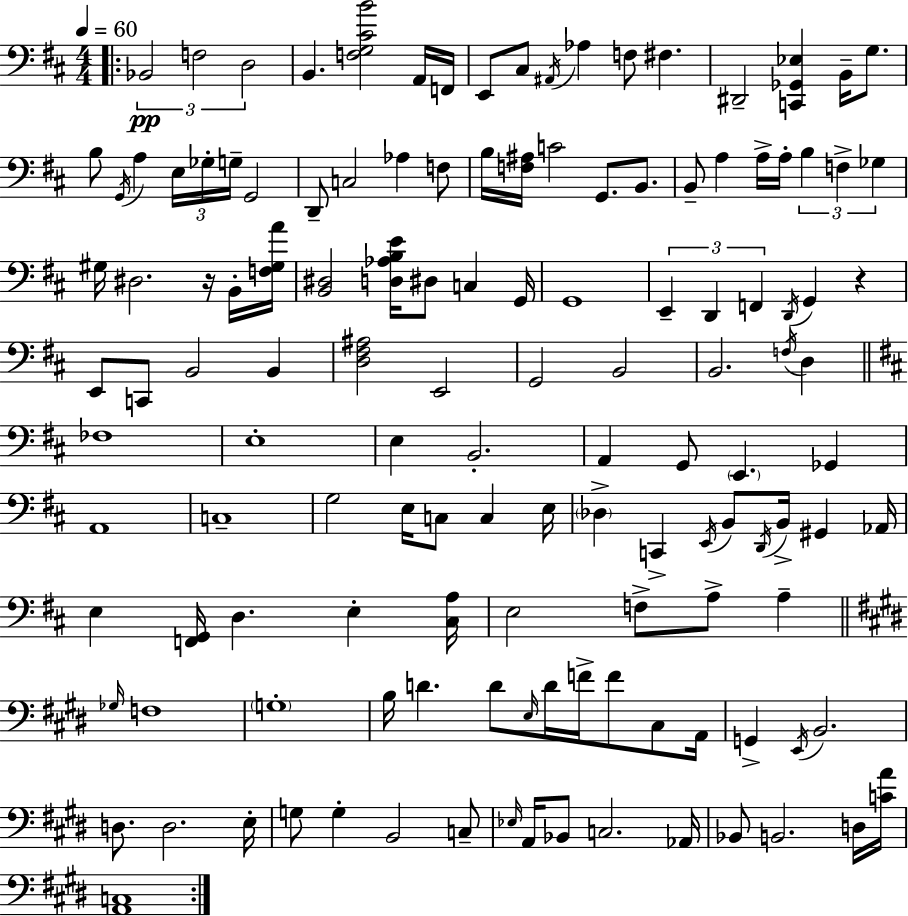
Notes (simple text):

3(Bb2/h F3/h D3/h) B2/q. [F3,G3,C#4,B4]/h A2/s F2/s E2/e C#3/e {A#2/s} Ab3/q F3/e F#3/q. D#2/h [C2,Gb2,Eb3]/q B2/s G3/e. B3/e {G2/s} A3/q 3(E3/s Gb3/s G3/s) G2/h D2/e C3/h Ab3/q F3/e B3/s [F3,A#3]/s C4/h G2/e. B2/e. B2/e A3/q A3/s A3/s 3(B3/q F3/q Gb3/q) G#3/s D#3/h. R/s B2/s [F3,G#3,A4]/s [B2,D#3]/h [D3,Ab3,B3,E4]/s D#3/e C3/q G2/s G2/w 3(E2/q D2/q F2/q) {D2/s} G2/q R/q E2/e C2/e B2/h B2/q [D3,F#3,A#3]/h E2/h G2/h B2/h B2/h. {F3/s} D3/q Fb3/w E3/w E3/q B2/h. A2/q G2/e E2/q. Gb2/q A2/w C3/w G3/h E3/s C3/e C3/q E3/s Db3/q C2/q {E2/s} B2/e {D2/s} B2/s G#2/q Ab2/s E3/q [F2,G2]/s D3/q. E3/q [C#3,A3]/s E3/h F3/e A3/e A3/q {Gb3/s} F3/w G3/w B3/s D4/q. D4/e {E3/s} D4/s F4/s F4/e C#3/e A2/s G2/q {E2/s} B2/h. D3/e. D3/h. E3/s G3/e G3/q B2/h C3/e {Eb3/s} A2/s Bb2/e C3/h. Ab2/s Bb2/e B2/h. D3/s [C4,A4]/s [A2,C3]/w